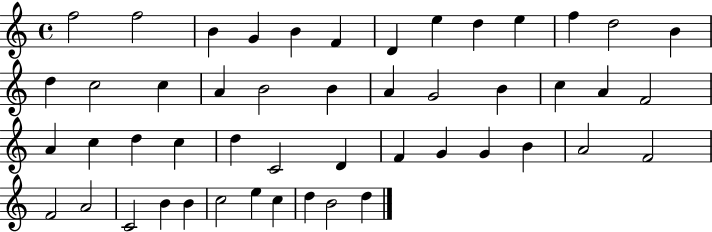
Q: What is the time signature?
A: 4/4